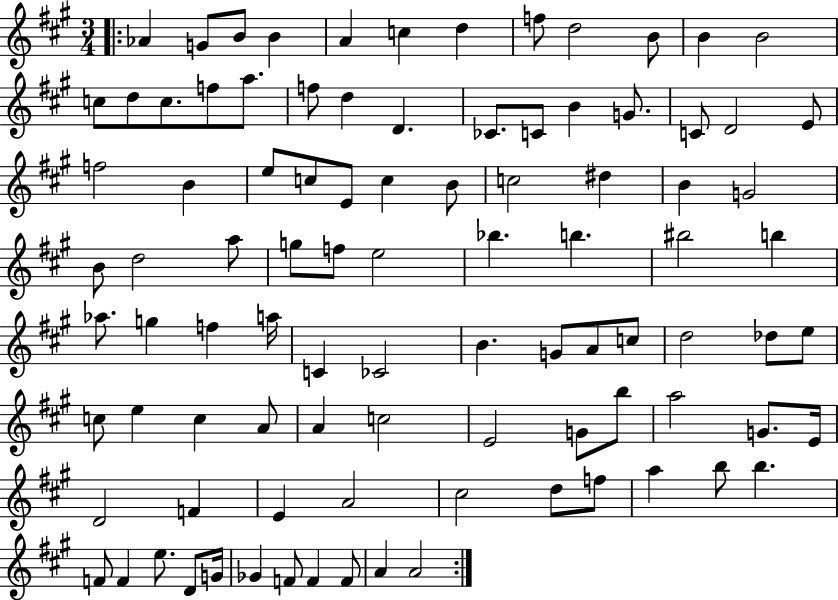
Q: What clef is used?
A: treble